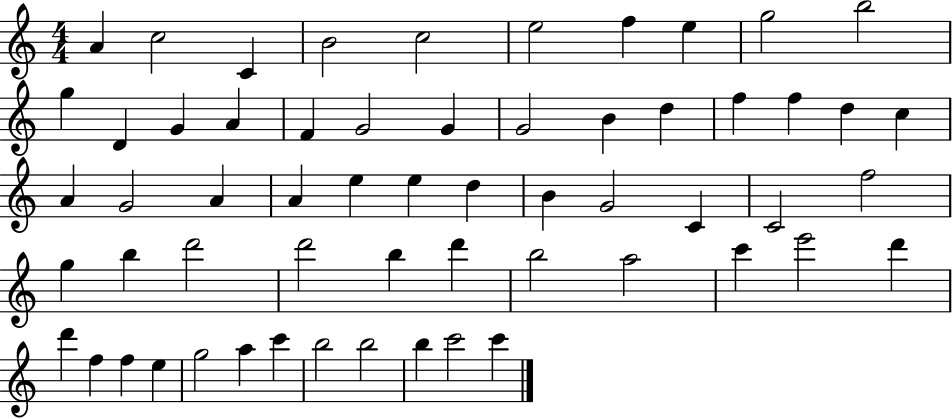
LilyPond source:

{
  \clef treble
  \numericTimeSignature
  \time 4/4
  \key c \major
  a'4 c''2 c'4 | b'2 c''2 | e''2 f''4 e''4 | g''2 b''2 | \break g''4 d'4 g'4 a'4 | f'4 g'2 g'4 | g'2 b'4 d''4 | f''4 f''4 d''4 c''4 | \break a'4 g'2 a'4 | a'4 e''4 e''4 d''4 | b'4 g'2 c'4 | c'2 f''2 | \break g''4 b''4 d'''2 | d'''2 b''4 d'''4 | b''2 a''2 | c'''4 e'''2 d'''4 | \break d'''4 f''4 f''4 e''4 | g''2 a''4 c'''4 | b''2 b''2 | b''4 c'''2 c'''4 | \break \bar "|."
}